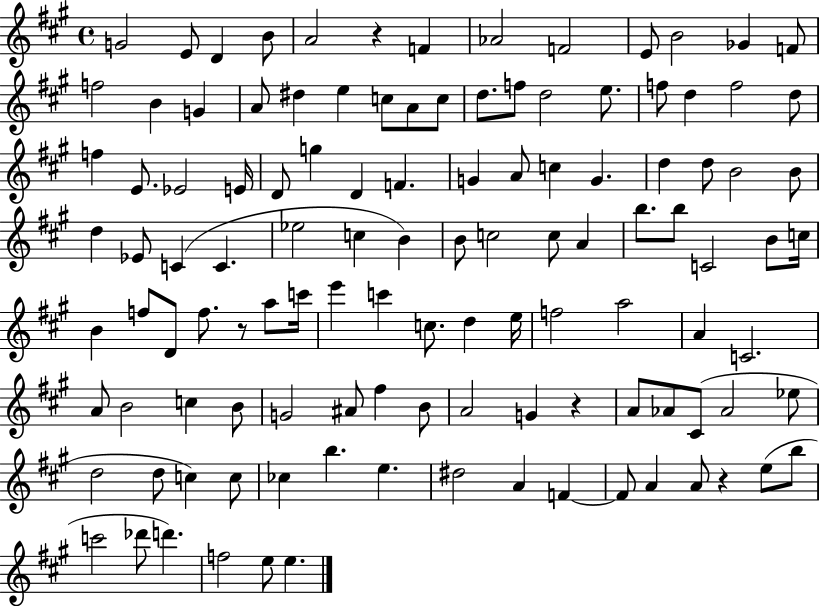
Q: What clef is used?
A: treble